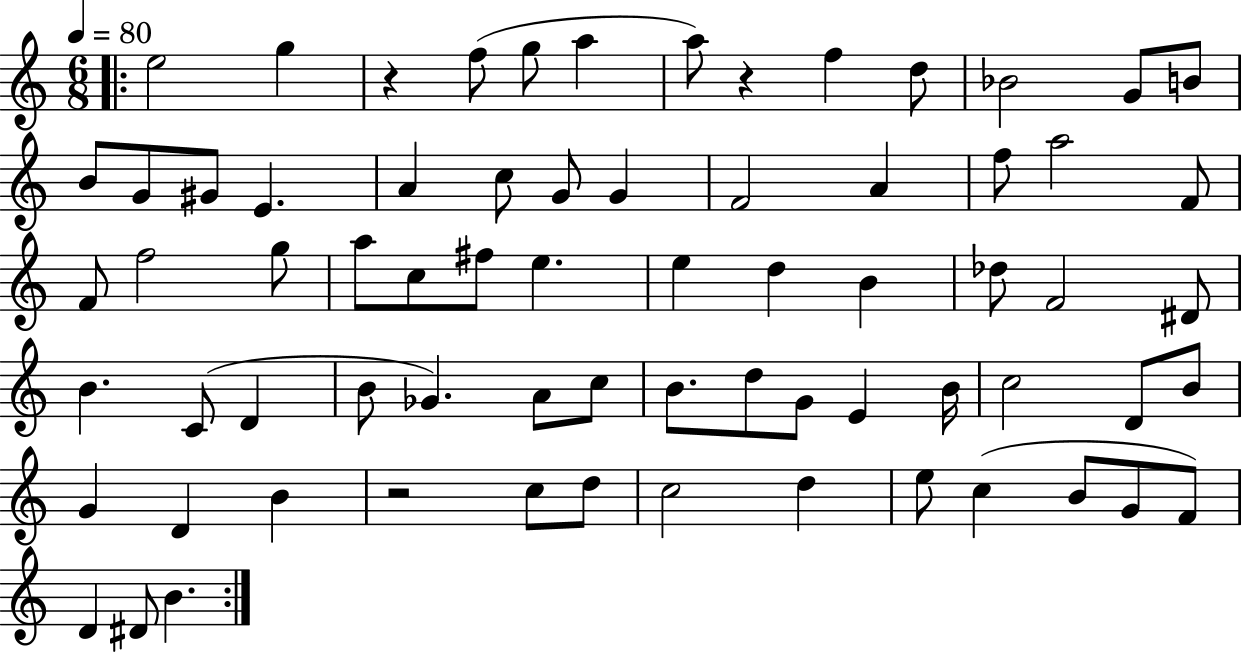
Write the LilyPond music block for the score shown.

{
  \clef treble
  \numericTimeSignature
  \time 6/8
  \key c \major
  \tempo 4 = 80
  \repeat volta 2 { \bar ".|:" e''2 g''4 | r4 f''8( g''8 a''4 | a''8) r4 f''4 d''8 | bes'2 g'8 b'8 | \break b'8 g'8 gis'8 e'4. | a'4 c''8 g'8 g'4 | f'2 a'4 | f''8 a''2 f'8 | \break f'8 f''2 g''8 | a''8 c''8 fis''8 e''4. | e''4 d''4 b'4 | des''8 f'2 dis'8 | \break b'4. c'8( d'4 | b'8 ges'4.) a'8 c''8 | b'8. d''8 g'8 e'4 b'16 | c''2 d'8 b'8 | \break g'4 d'4 b'4 | r2 c''8 d''8 | c''2 d''4 | e''8 c''4( b'8 g'8 f'8) | \break d'4 dis'8 b'4. | }
}